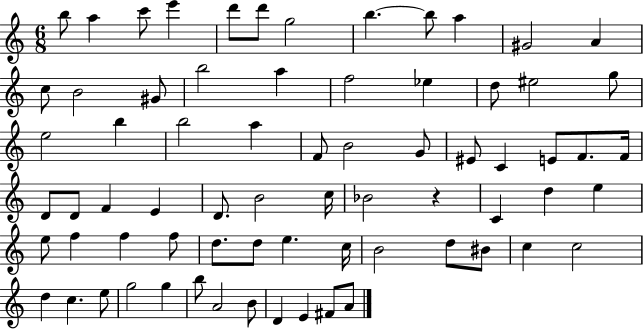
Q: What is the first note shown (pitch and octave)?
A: B5